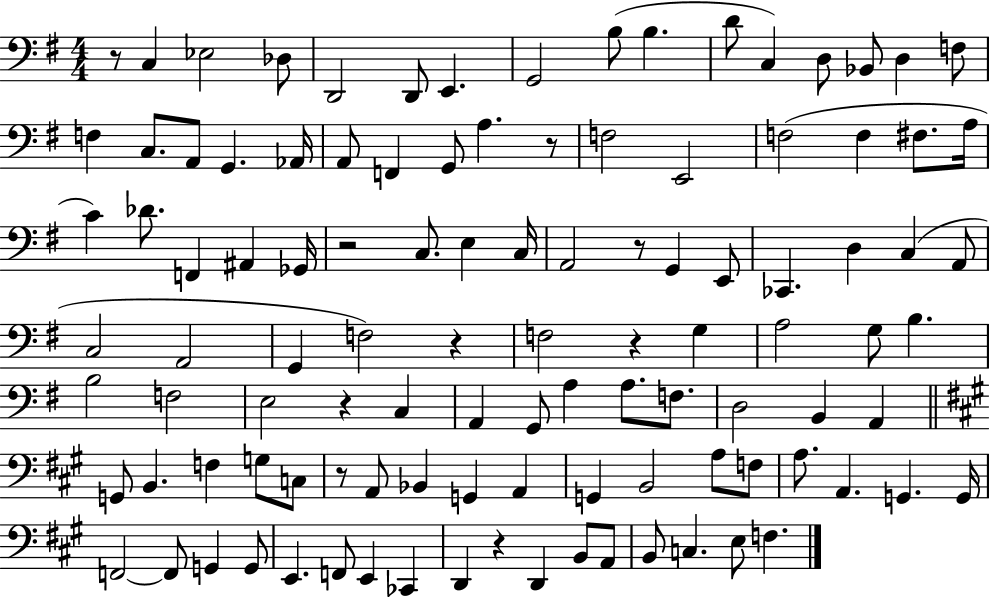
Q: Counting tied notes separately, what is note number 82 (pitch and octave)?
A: G2